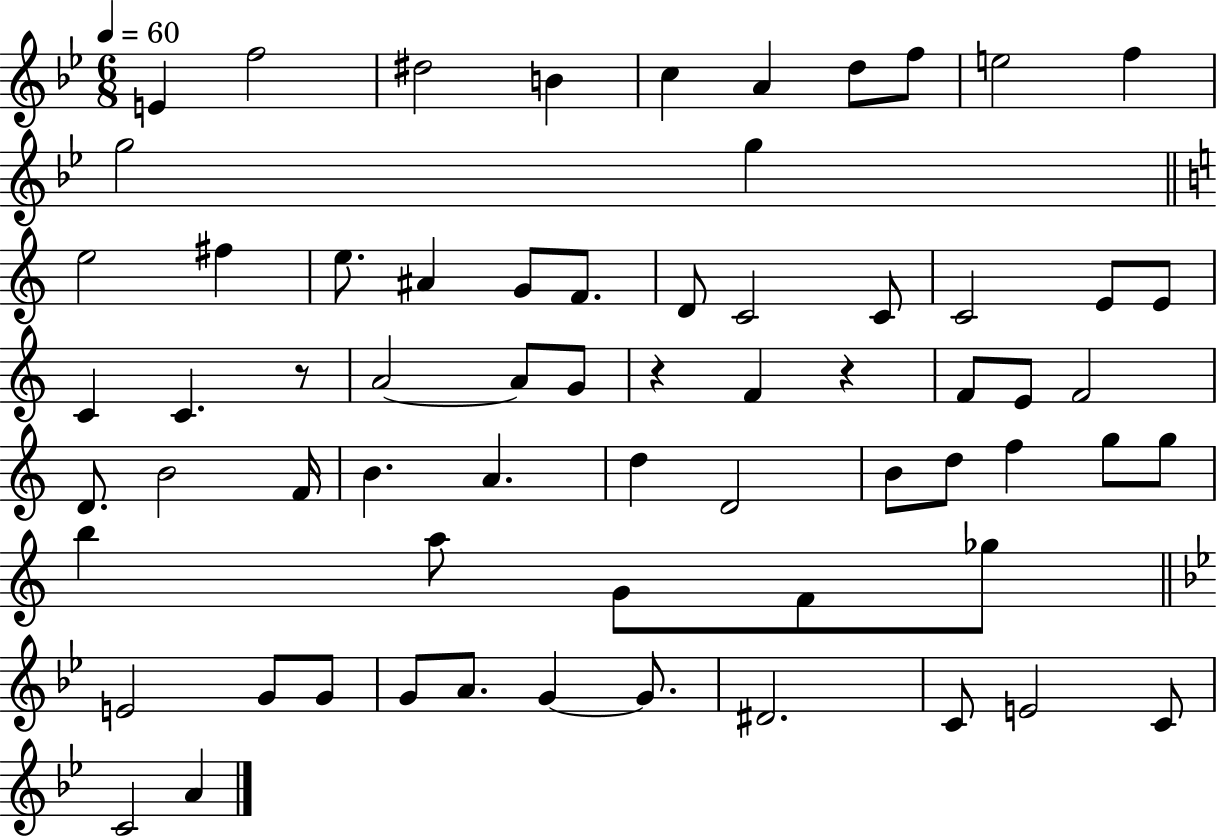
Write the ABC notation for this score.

X:1
T:
M:6/8
L:1/8
Q:1/4=60
K:Bb
=E2 f4 | ^d4 =B2 | c2 A2 d f | =e4 f2 |
g4 g2 ||
K:C
e4 ^f2 | e3/2 ^A2 G F3/2 | D C4 C | C4 E E |
C2 C3 z | A4- A G | z2 F2 z2 | F E F4 |
D3/2 B4 F/2 | B3 A3 | d2 D4 | B d f2 g g |
b2 a G F _g ||
K:Gm
=E4 G G | G A3/2 G2- G3/2 | ^D6 | C =E4 C |
C4 A2 |]